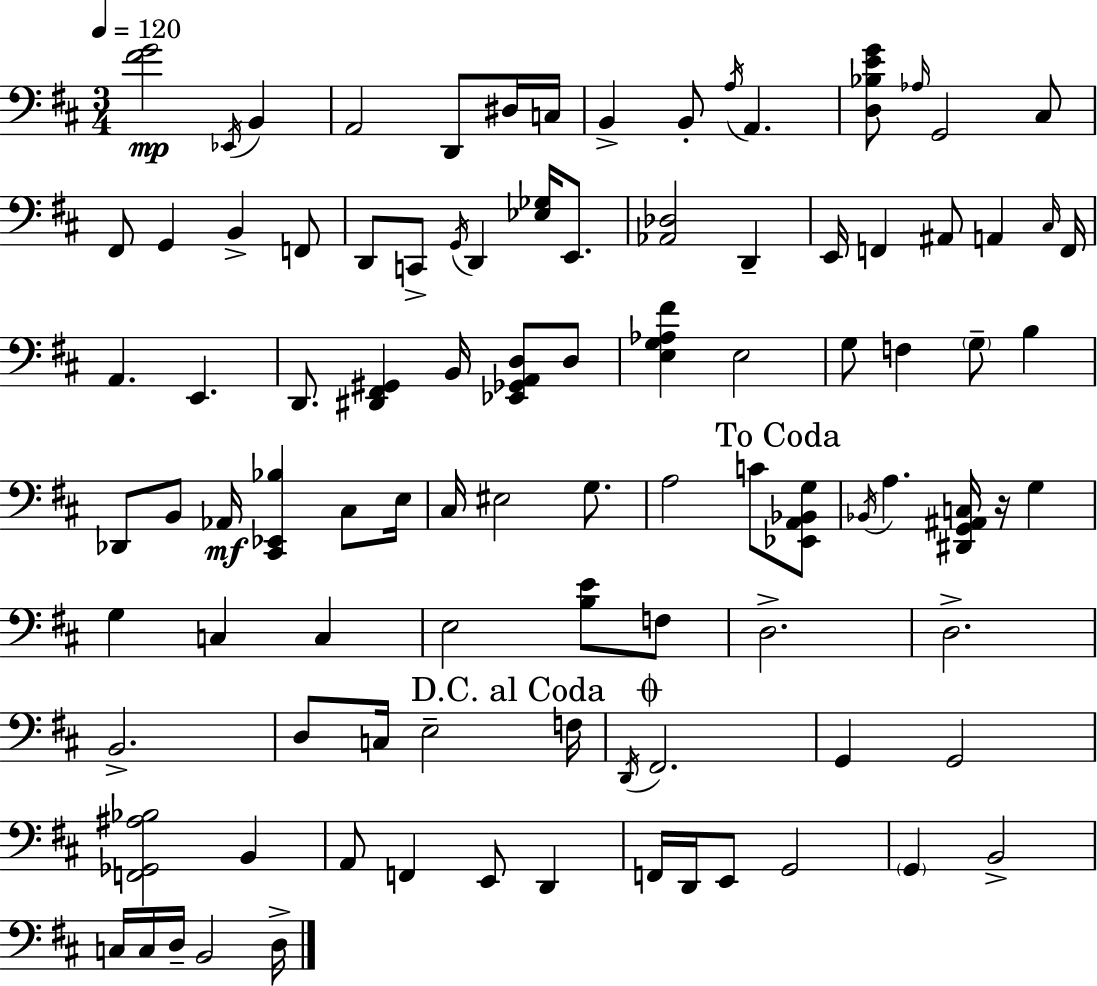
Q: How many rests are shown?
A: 1